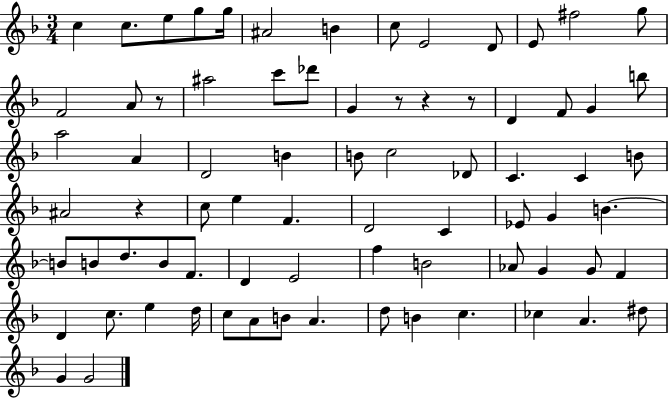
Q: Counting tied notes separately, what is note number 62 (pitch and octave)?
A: B4